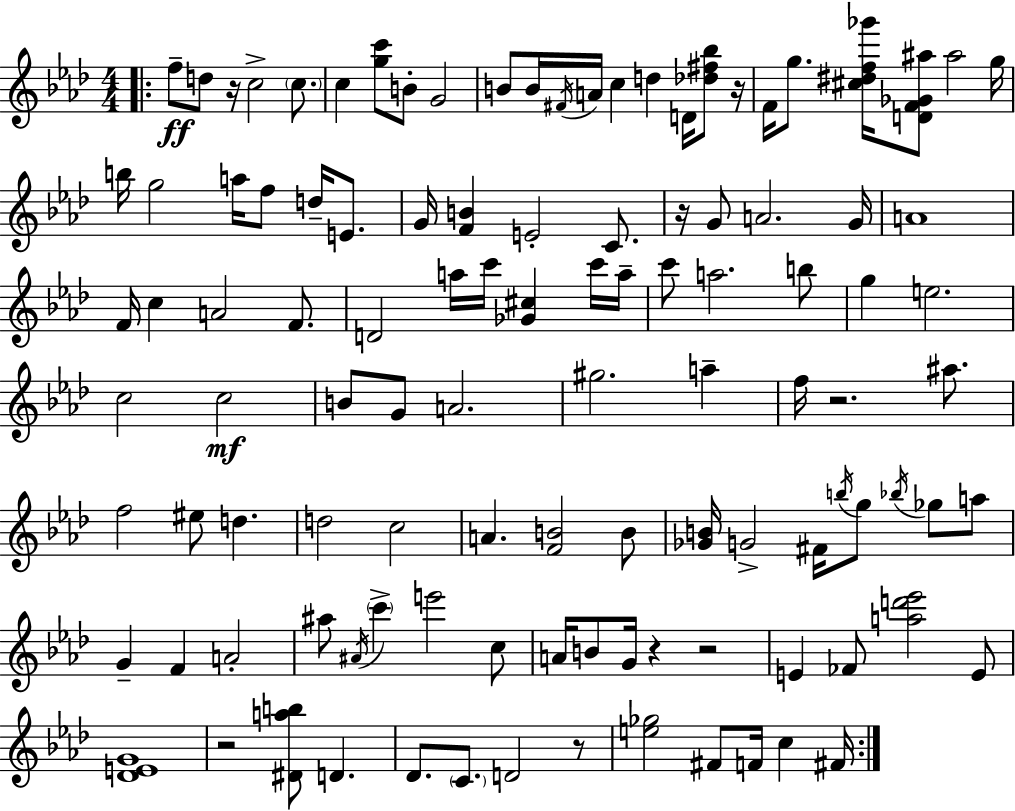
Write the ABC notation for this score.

X:1
T:
M:4/4
L:1/8
K:Fm
|: !ff!!tenuto!f =d z/2 !accent!c4 c3/2 | c2 [gc'] .=B G4 | =B =B/2 {/^F/2} =A/2 c2 =d2 =D/2 [_d^f_b] z/2 | F/2 g3/2 [^c^df_g']/2 [=DF_G^a] ^a4 =g/2 |
=b/2 g4 =a/2 f !tenuto!=d/2 =E3/2 | G/2 [F=B]2 .=E4 C3/2 | z/2 G =A6 G/2 | =A8 |
F/2 c2 =A4 F3/2 | =D4 =a/2 c'/2 [_G^c]2 =c'/2 !tenuto!=a/2 | c' =a6 =b | g2 =e6 |
c4 !mf!c4 | =B G =A6 | ^g6 !tenuto!=a2 | f/2 z6 ^a3/2 |
f4 ^e =d3 | =d4 c4 | =A3 [F=B]4 =B | [_G=B]/2 !accent!=G4 ^F/2 {/=b/2} =g {/_b/2} _g =a |
!tenuto!G2 F2 .=A4 | ^a {/^A/2} !accent!c'2 =e'4 c | =A/2 =B G/2 z2 z4 | =E2 _F [=a=d'_e']4 =E |
[D=EG]8 | z4 [^D=a=b] =D3 | D3/2 C3/2 =D4 z | [=e_g]4 ^F =F/2 c2 ^F/2 :|